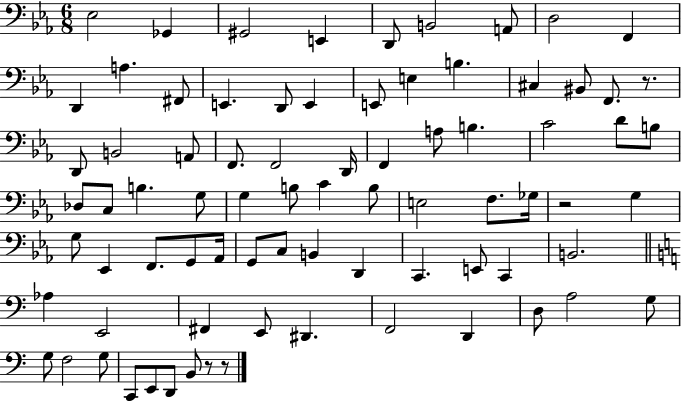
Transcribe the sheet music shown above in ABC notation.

X:1
T:
M:6/8
L:1/8
K:Eb clef=bass
E,4 _G,,2 | ^G,,4 =E,,2 | D,, =B,,4 =A,, | D,4 F,,2 |
D,,2 =A,3 ^F,, | =E,,3 D,, =E,,2 | =E,, =E,2 =B,3 | ^C,2 ^B,, F,,3/2 z3/2 |
D,, =B,,4 =A,, | F,,3/2 F,,4 D,,/2 | F,,2 =A, =B,3 | C4 D =B, |
_D, C, =B,3 G, | G,2 =B, C2 =B, | =E,4 F,3/2 _G,/2 | z4 G,2 |
G, E,,2 F,,3/2 G,, A,,/2 | G,, C, =B,,2 D,,2 | C,,3 =E,, C,,2 | =B,,6 ||
K:Am clef=bass
_A,2 E,,4 | ^F,,2 E,, ^D,,3 | F,,4 D,,2 | D, A,4 G, |
G, F,4 G, | C,, E,, D,, B,, z z |]